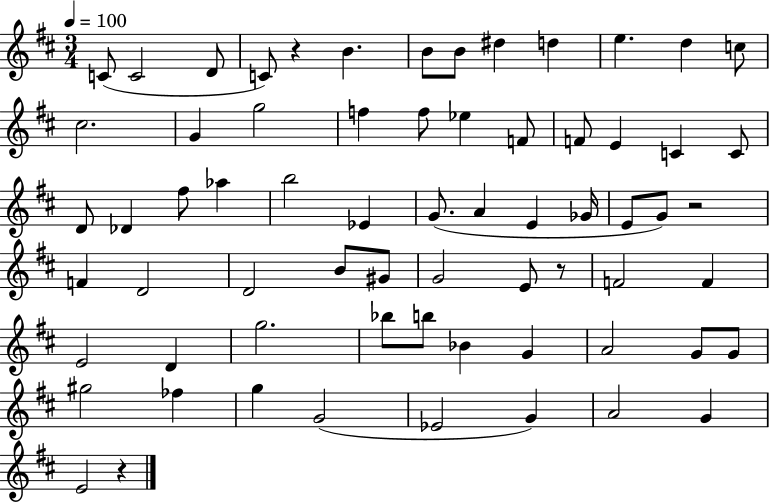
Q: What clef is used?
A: treble